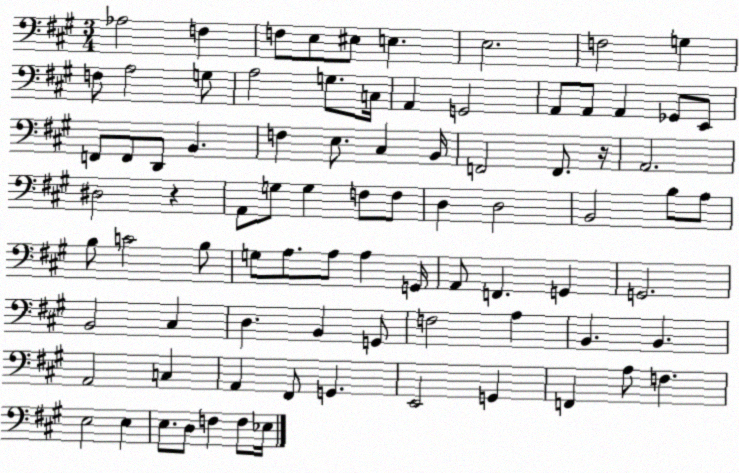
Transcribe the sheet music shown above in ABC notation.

X:1
T:
M:3/4
L:1/8
K:A clef=bass
_A,4 =F,2 | =F, E, ^E, =E,3 | E,6 | =F,4 =G,2 |
=F, A,4 =G, | A,4 =G,3/2 =C,/2 | A,,2 =G,,4 | A,, A,, A,,2 _G,, E,, |
=F,, =F,, D,, B,,3 | =F,2 E,3/2 C,2 B,,/2 | =F,,4 =F,,3/2 z/2 | A,,6 |
^D,4 z2 | A,, =G, =G,2 =F, =F, | D,2 D,4 | B,,4 B, A, |
B, =C4 B, | =G, A,3/2 A, A,2 =G,,/2 | A,, =F,,3 =G,,2 | =G,,6 |
B,,4 C,2 | D,3 B,,2 =G,, | =F,4 A,2 | B,,3 B,,3 |
A,,4 =C,2 | A,,2 F,, =G,,3 | E,,4 =G,,2 | =F,,2 A, =F,3 |
E,4 E,2 | E,3/2 D, =F,2 =F, _E,/2 |]